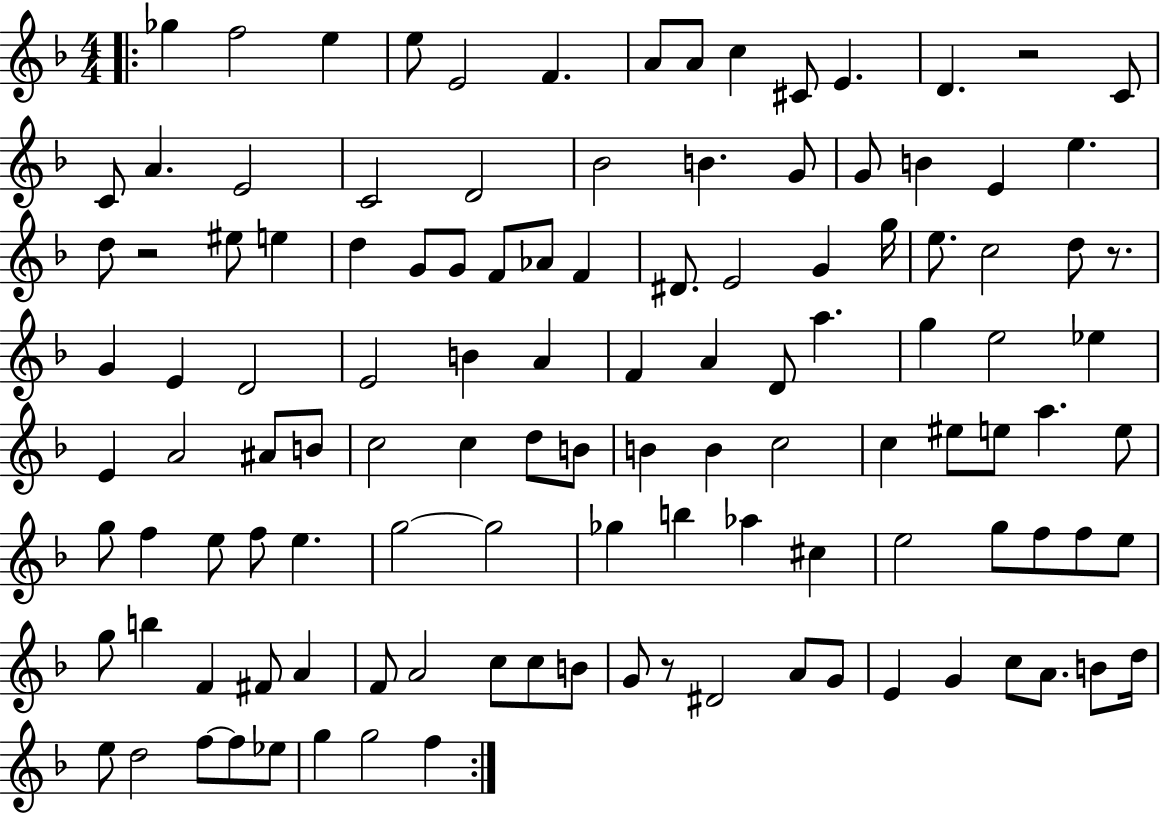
X:1
T:
M:4/4
L:1/8
K:F
|: _g2 f4 e2 | e E4 F3 | A A c2 ^C E3 | D3 z4 C |
C A3 E4 | C4 D4 | B4 =B3 G | G =B2 E2 e3 |
d z4 ^e =e2 | d2 G G F _A F2 | ^D3/2 E4 G2 g/2 | e3/2 c4 d z3/2 |
G2 E2 D4 | E4 =B2 A2 | F2 A2 D a3 | g2 e4 _e2 |
E2 A4 ^A =B | c4 c2 d =B | =B2 =B2 c4 | c2 ^e =e a3 =e |
g f2 e f e3 | g4- g4 | _g2 =b2 _a2 ^c2 | e4 g f f e |
g =b2 F2 ^F A2 | F A4 c c =B | G z ^D4 A G | E2 G2 c A3/2 =B d/2 |
e d4 f- f _e | g2 g4 f2 :|